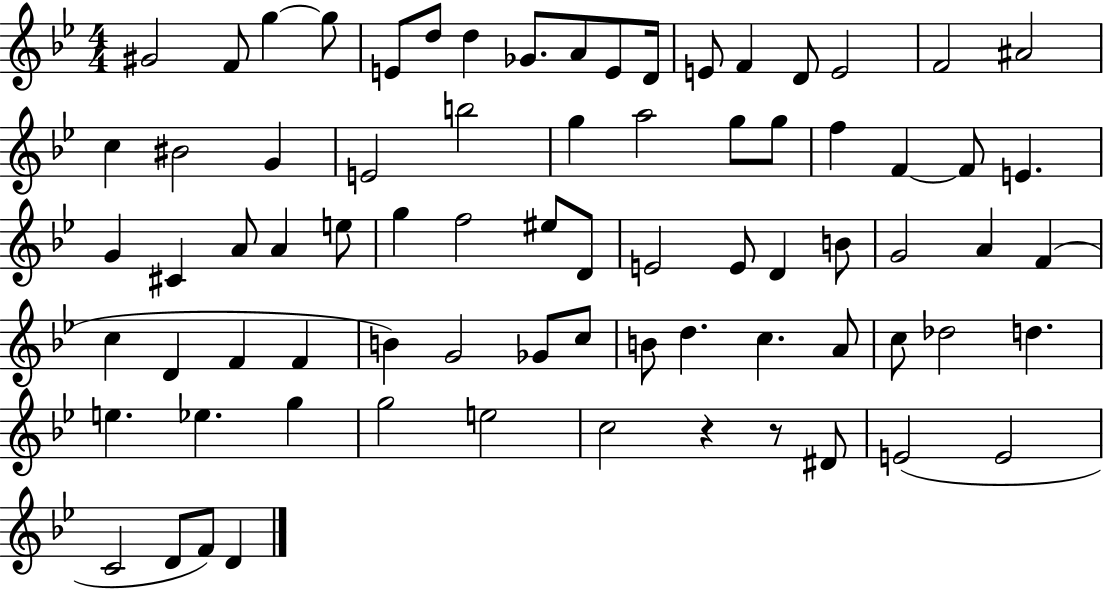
G#4/h F4/e G5/q G5/e E4/e D5/e D5/q Gb4/e. A4/e E4/e D4/s E4/e F4/q D4/e E4/h F4/h A#4/h C5/q B#4/h G4/q E4/h B5/h G5/q A5/h G5/e G5/e F5/q F4/q F4/e E4/q. G4/q C#4/q A4/e A4/q E5/e G5/q F5/h E#5/e D4/e E4/h E4/e D4/q B4/e G4/h A4/q F4/q C5/q D4/q F4/q F4/q B4/q G4/h Gb4/e C5/e B4/e D5/q. C5/q. A4/e C5/e Db5/h D5/q. E5/q. Eb5/q. G5/q G5/h E5/h C5/h R/q R/e D#4/e E4/h E4/h C4/h D4/e F4/e D4/q